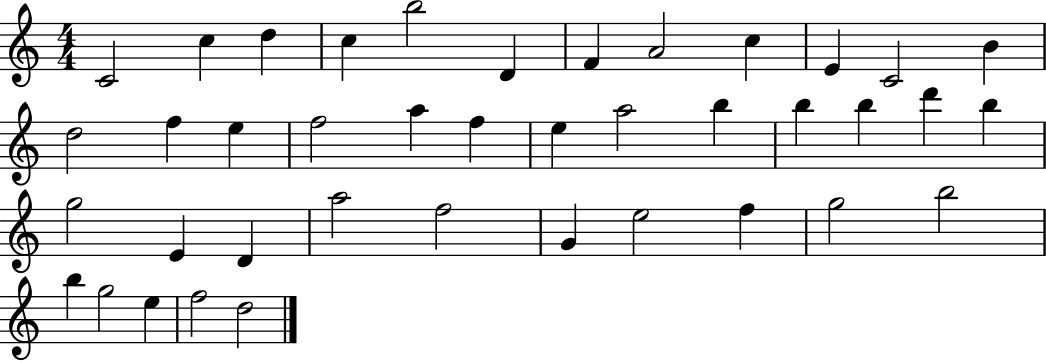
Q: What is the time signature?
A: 4/4